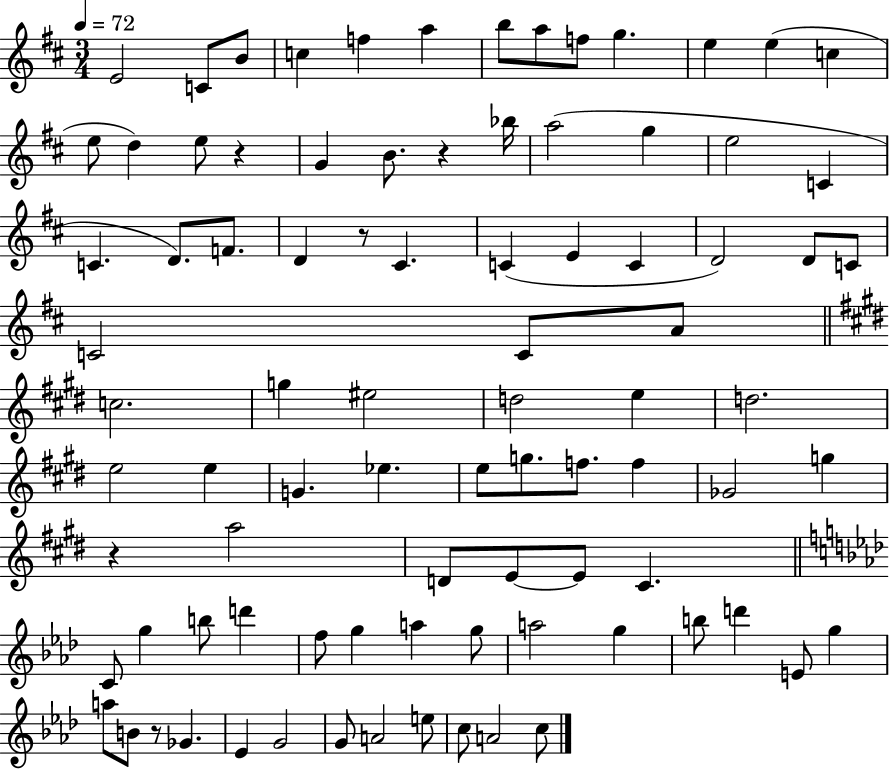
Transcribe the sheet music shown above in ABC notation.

X:1
T:
M:3/4
L:1/8
Q:1/4=72
K:D
E4 =C B | =c2 =f2 a2 | b a =f g3 | e2 (e2 =c2 |
e d2) e z2 | G2 B3/2 z2 _b/2 | (a4 g2 | e4 =C2 |
=C3 D3/2) =F3/2 | D2 z C3 | (=C2 E2 =C2 | D4) D =C |
=C4 =C A ||
K:E
=c6 | =g2 ^e4 | =d4 e2 | =d6 |
e4 e2 | =G3 _e3 | e =g3/2 =f3/2 =f2 | _G4 =g2 |
z2 a4 | =D E- E C3 ||
K:Ab
C g2 =b =d'2 | f g2 =a2 g | =a4 g2 | =b =d'2 =E g2 |
=a =B z _G3 | E2 G4 | G =A4 =e | c =A4 c |]